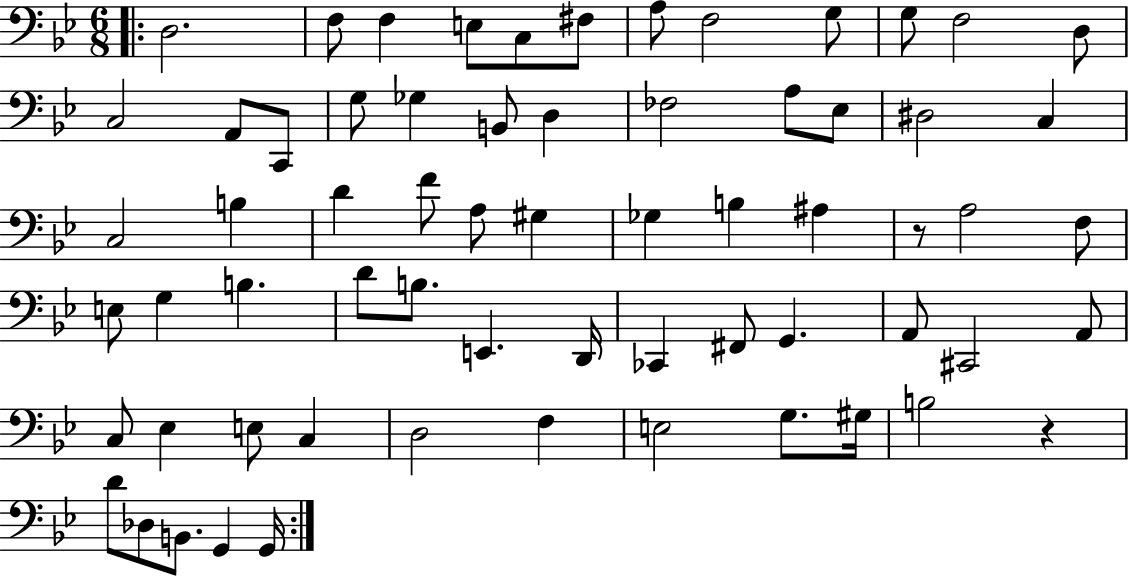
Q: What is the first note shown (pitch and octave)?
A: D3